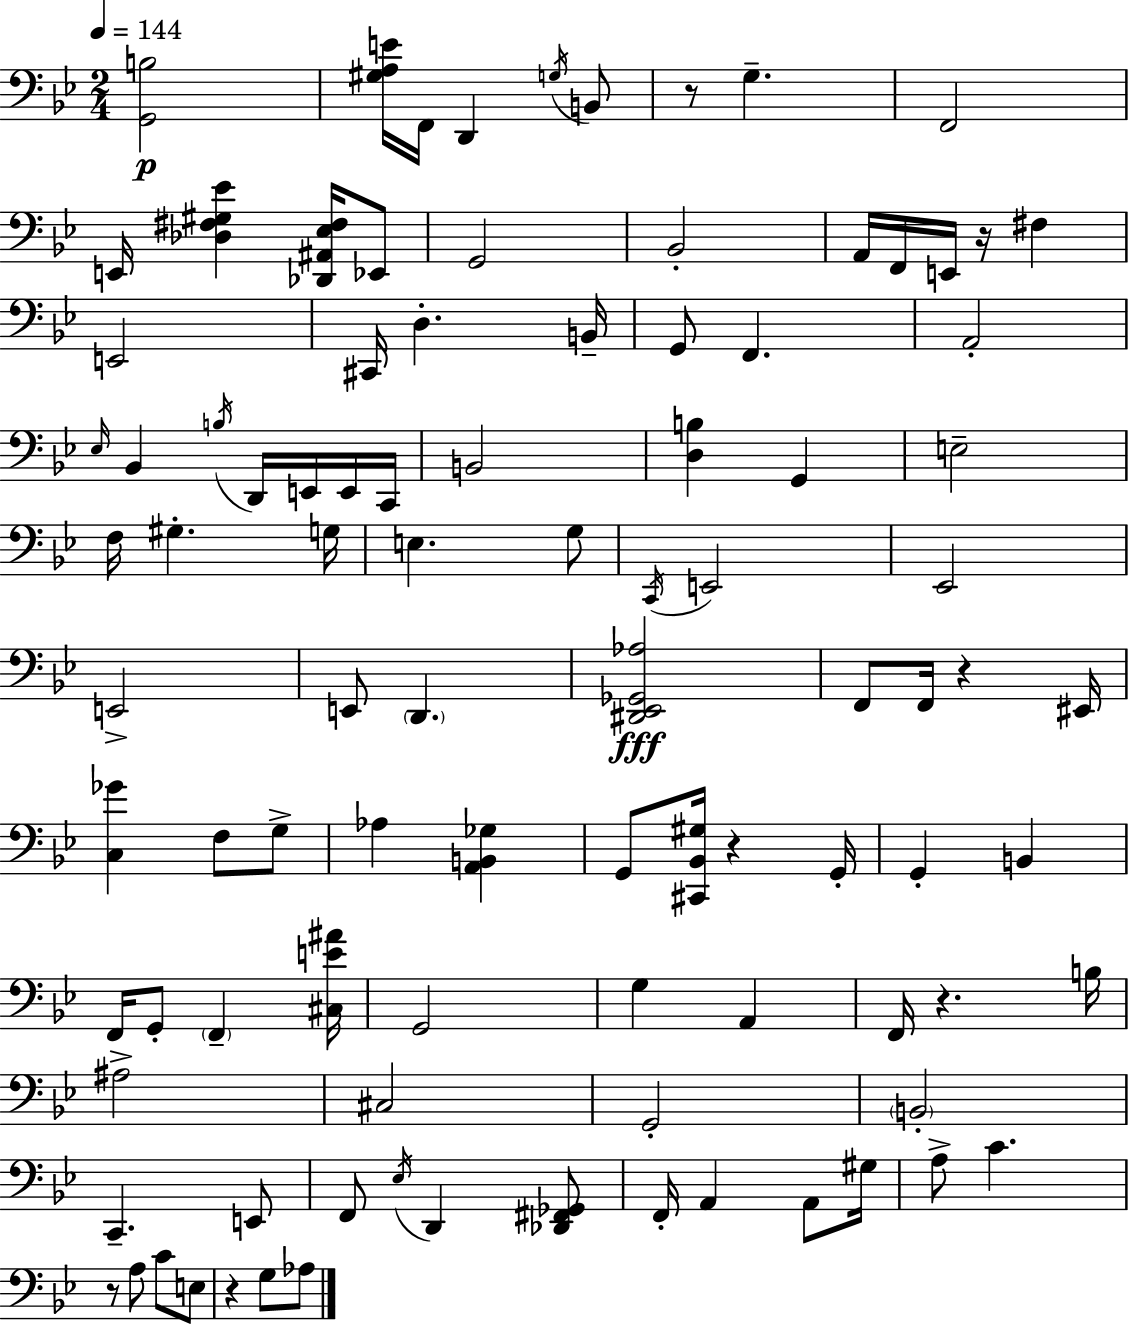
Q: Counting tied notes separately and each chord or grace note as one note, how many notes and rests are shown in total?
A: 98